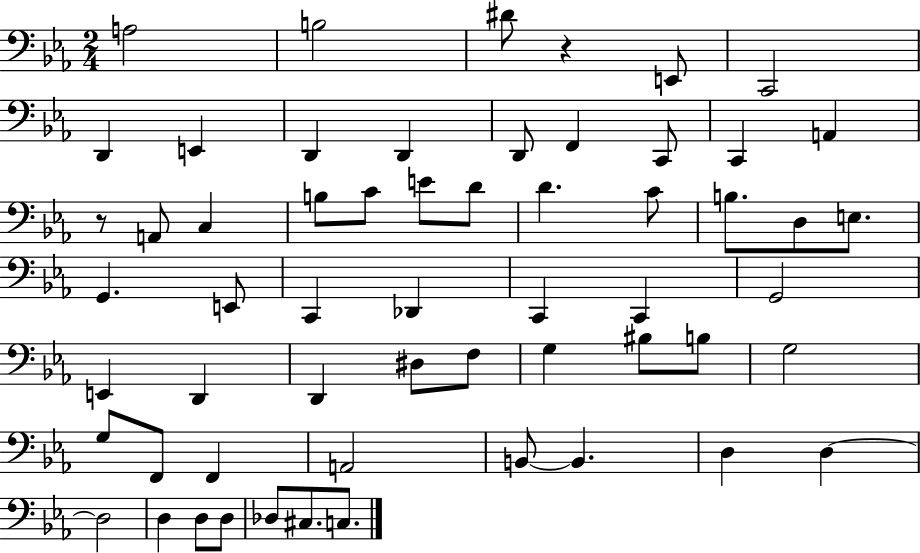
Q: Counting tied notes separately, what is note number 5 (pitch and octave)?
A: C2